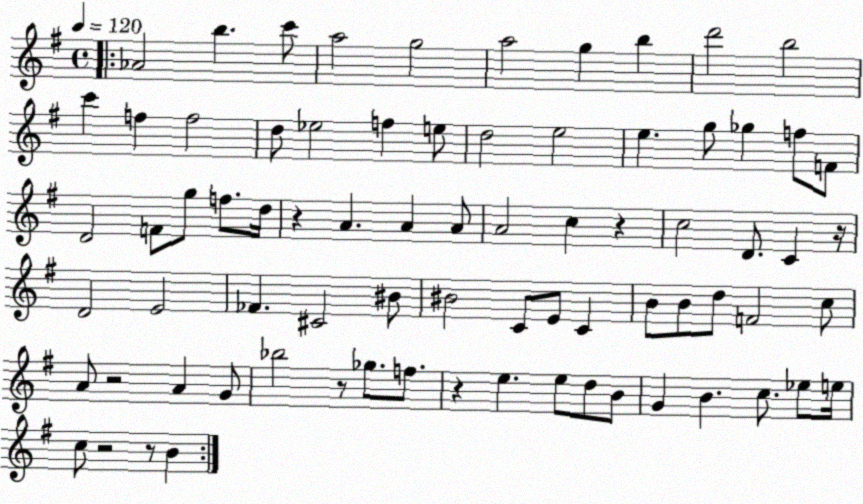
X:1
T:
M:C
L:1/8
Q:1/4=120
K:G
|: _A4 b3 c' | a4 g4 | a4 g2 b2 | d'4 b4 |
c'2 =f2 =f4 | d _e4 =f2 =e | d4 e4 | e3 g _g2 =f =F |
D4 =F g =f3/2 d/2 | z2 A3 A2 A | A4 c2 z2 | c4 D3/2 C2 z/2 |
D4 E4 | _F3 ^C4 ^B | ^B4 C E C2 | B B d =F4 c |
A z4 A2 G | _b4 z _g3/2 =f3/2 | z2 e3 e d B | G2 B3 c3/2 _e =e/2 |
c z4 z B2 :|